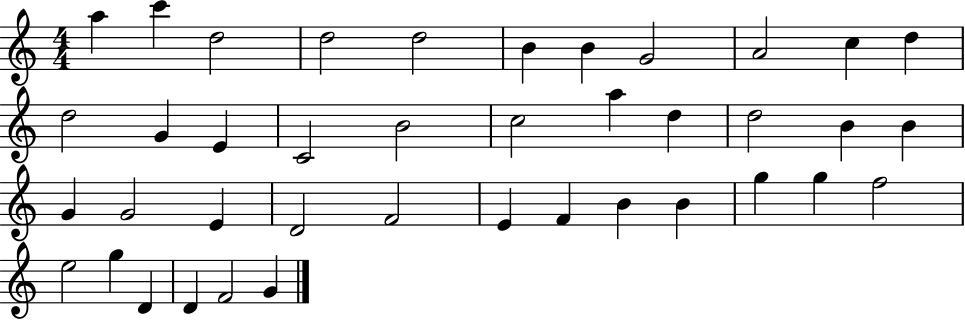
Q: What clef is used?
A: treble